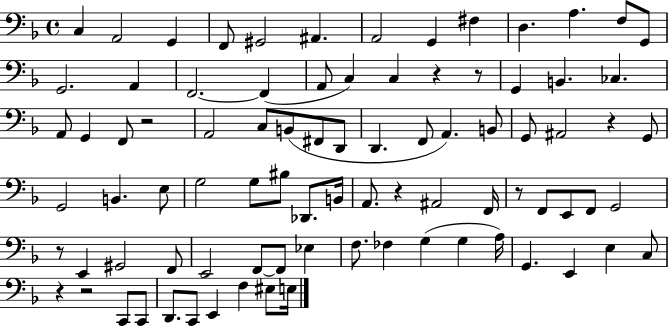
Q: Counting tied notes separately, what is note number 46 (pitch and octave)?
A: B2